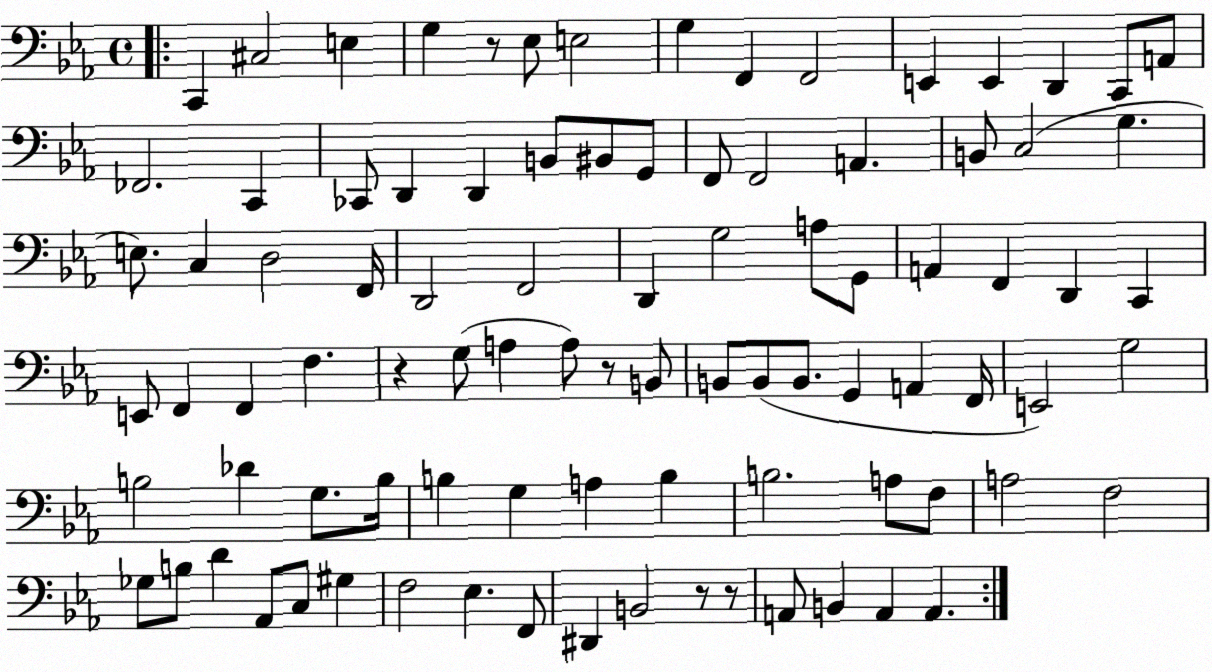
X:1
T:
M:C
L:1/8
K:Eb clef=bass
|: C,,2 ^C,4 =E,2 | G,2 z E, =E,4 | G,2 F,,2 F,,4 | =E,,2 =E,,2 D,,2 C,, =A,, |
_F,,6 C,,2 | _C,, D,,2 D,,2 =B,, ^B,, G,, | F,, F,,4 =A,,3 | =B,, (C,4 G,3 |
=E,3/2) C,2 D,4 F,,/2 | D,,4 F,,4 | D,,2 G,4 =A, G,, | =A,,2 F,,2 D,,2 C,,2 |
=E,, F,,2 F,,2 F,3 | z2 (G, =A,2 =A,) z =B,, | =B,, (=B,, =B,,3/2 G,,2 =A,,2 F,,/2 | =E,,4) G,4 |
=B,4 _D2 G,3/2 =B,/2 | =B,2 G,2 =A,2 =B,2 | =B,6 =A, F, | =A,4 F,4 |
_G, =B, D2 A,, C, ^G,2 | F,4 E,3 F,, | ^D,,2 =B,,4 z z | =A,, =B,,2 =A,,2 =A,,3 :|